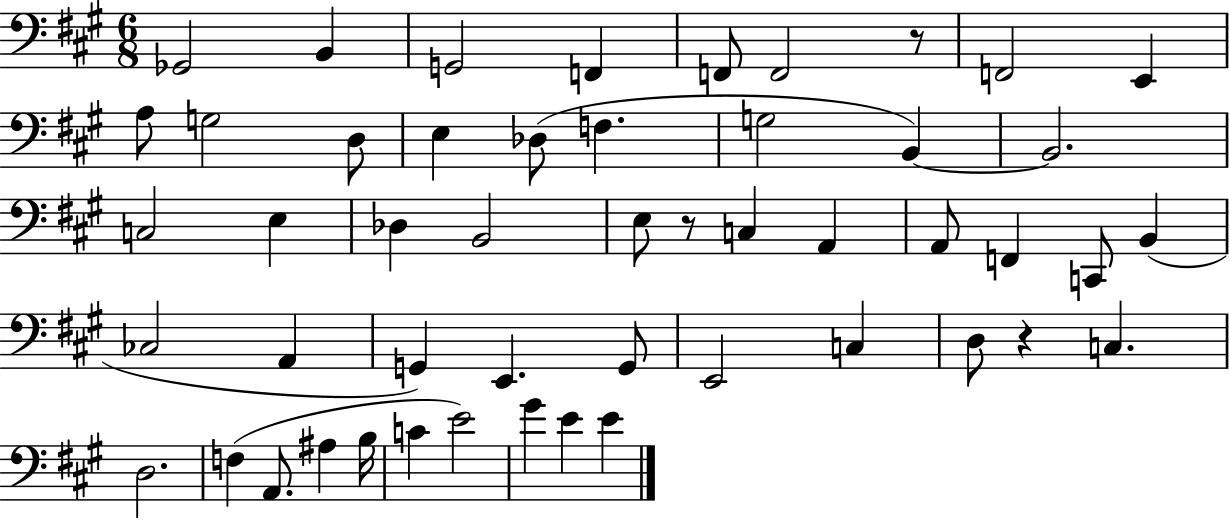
{
  \clef bass
  \numericTimeSignature
  \time 6/8
  \key a \major
  ges,2 b,4 | g,2 f,4 | f,8 f,2 r8 | f,2 e,4 | \break a8 g2 d8 | e4 des8( f4. | g2 b,4~) | b,2. | \break c2 e4 | des4 b,2 | e8 r8 c4 a,4 | a,8 f,4 c,8 b,4( | \break ces2 a,4 | g,4) e,4. g,8 | e,2 c4 | d8 r4 c4. | \break d2. | f4( a,8. ais4 b16 | c'4 e'2) | gis'4 e'4 e'4 | \break \bar "|."
}